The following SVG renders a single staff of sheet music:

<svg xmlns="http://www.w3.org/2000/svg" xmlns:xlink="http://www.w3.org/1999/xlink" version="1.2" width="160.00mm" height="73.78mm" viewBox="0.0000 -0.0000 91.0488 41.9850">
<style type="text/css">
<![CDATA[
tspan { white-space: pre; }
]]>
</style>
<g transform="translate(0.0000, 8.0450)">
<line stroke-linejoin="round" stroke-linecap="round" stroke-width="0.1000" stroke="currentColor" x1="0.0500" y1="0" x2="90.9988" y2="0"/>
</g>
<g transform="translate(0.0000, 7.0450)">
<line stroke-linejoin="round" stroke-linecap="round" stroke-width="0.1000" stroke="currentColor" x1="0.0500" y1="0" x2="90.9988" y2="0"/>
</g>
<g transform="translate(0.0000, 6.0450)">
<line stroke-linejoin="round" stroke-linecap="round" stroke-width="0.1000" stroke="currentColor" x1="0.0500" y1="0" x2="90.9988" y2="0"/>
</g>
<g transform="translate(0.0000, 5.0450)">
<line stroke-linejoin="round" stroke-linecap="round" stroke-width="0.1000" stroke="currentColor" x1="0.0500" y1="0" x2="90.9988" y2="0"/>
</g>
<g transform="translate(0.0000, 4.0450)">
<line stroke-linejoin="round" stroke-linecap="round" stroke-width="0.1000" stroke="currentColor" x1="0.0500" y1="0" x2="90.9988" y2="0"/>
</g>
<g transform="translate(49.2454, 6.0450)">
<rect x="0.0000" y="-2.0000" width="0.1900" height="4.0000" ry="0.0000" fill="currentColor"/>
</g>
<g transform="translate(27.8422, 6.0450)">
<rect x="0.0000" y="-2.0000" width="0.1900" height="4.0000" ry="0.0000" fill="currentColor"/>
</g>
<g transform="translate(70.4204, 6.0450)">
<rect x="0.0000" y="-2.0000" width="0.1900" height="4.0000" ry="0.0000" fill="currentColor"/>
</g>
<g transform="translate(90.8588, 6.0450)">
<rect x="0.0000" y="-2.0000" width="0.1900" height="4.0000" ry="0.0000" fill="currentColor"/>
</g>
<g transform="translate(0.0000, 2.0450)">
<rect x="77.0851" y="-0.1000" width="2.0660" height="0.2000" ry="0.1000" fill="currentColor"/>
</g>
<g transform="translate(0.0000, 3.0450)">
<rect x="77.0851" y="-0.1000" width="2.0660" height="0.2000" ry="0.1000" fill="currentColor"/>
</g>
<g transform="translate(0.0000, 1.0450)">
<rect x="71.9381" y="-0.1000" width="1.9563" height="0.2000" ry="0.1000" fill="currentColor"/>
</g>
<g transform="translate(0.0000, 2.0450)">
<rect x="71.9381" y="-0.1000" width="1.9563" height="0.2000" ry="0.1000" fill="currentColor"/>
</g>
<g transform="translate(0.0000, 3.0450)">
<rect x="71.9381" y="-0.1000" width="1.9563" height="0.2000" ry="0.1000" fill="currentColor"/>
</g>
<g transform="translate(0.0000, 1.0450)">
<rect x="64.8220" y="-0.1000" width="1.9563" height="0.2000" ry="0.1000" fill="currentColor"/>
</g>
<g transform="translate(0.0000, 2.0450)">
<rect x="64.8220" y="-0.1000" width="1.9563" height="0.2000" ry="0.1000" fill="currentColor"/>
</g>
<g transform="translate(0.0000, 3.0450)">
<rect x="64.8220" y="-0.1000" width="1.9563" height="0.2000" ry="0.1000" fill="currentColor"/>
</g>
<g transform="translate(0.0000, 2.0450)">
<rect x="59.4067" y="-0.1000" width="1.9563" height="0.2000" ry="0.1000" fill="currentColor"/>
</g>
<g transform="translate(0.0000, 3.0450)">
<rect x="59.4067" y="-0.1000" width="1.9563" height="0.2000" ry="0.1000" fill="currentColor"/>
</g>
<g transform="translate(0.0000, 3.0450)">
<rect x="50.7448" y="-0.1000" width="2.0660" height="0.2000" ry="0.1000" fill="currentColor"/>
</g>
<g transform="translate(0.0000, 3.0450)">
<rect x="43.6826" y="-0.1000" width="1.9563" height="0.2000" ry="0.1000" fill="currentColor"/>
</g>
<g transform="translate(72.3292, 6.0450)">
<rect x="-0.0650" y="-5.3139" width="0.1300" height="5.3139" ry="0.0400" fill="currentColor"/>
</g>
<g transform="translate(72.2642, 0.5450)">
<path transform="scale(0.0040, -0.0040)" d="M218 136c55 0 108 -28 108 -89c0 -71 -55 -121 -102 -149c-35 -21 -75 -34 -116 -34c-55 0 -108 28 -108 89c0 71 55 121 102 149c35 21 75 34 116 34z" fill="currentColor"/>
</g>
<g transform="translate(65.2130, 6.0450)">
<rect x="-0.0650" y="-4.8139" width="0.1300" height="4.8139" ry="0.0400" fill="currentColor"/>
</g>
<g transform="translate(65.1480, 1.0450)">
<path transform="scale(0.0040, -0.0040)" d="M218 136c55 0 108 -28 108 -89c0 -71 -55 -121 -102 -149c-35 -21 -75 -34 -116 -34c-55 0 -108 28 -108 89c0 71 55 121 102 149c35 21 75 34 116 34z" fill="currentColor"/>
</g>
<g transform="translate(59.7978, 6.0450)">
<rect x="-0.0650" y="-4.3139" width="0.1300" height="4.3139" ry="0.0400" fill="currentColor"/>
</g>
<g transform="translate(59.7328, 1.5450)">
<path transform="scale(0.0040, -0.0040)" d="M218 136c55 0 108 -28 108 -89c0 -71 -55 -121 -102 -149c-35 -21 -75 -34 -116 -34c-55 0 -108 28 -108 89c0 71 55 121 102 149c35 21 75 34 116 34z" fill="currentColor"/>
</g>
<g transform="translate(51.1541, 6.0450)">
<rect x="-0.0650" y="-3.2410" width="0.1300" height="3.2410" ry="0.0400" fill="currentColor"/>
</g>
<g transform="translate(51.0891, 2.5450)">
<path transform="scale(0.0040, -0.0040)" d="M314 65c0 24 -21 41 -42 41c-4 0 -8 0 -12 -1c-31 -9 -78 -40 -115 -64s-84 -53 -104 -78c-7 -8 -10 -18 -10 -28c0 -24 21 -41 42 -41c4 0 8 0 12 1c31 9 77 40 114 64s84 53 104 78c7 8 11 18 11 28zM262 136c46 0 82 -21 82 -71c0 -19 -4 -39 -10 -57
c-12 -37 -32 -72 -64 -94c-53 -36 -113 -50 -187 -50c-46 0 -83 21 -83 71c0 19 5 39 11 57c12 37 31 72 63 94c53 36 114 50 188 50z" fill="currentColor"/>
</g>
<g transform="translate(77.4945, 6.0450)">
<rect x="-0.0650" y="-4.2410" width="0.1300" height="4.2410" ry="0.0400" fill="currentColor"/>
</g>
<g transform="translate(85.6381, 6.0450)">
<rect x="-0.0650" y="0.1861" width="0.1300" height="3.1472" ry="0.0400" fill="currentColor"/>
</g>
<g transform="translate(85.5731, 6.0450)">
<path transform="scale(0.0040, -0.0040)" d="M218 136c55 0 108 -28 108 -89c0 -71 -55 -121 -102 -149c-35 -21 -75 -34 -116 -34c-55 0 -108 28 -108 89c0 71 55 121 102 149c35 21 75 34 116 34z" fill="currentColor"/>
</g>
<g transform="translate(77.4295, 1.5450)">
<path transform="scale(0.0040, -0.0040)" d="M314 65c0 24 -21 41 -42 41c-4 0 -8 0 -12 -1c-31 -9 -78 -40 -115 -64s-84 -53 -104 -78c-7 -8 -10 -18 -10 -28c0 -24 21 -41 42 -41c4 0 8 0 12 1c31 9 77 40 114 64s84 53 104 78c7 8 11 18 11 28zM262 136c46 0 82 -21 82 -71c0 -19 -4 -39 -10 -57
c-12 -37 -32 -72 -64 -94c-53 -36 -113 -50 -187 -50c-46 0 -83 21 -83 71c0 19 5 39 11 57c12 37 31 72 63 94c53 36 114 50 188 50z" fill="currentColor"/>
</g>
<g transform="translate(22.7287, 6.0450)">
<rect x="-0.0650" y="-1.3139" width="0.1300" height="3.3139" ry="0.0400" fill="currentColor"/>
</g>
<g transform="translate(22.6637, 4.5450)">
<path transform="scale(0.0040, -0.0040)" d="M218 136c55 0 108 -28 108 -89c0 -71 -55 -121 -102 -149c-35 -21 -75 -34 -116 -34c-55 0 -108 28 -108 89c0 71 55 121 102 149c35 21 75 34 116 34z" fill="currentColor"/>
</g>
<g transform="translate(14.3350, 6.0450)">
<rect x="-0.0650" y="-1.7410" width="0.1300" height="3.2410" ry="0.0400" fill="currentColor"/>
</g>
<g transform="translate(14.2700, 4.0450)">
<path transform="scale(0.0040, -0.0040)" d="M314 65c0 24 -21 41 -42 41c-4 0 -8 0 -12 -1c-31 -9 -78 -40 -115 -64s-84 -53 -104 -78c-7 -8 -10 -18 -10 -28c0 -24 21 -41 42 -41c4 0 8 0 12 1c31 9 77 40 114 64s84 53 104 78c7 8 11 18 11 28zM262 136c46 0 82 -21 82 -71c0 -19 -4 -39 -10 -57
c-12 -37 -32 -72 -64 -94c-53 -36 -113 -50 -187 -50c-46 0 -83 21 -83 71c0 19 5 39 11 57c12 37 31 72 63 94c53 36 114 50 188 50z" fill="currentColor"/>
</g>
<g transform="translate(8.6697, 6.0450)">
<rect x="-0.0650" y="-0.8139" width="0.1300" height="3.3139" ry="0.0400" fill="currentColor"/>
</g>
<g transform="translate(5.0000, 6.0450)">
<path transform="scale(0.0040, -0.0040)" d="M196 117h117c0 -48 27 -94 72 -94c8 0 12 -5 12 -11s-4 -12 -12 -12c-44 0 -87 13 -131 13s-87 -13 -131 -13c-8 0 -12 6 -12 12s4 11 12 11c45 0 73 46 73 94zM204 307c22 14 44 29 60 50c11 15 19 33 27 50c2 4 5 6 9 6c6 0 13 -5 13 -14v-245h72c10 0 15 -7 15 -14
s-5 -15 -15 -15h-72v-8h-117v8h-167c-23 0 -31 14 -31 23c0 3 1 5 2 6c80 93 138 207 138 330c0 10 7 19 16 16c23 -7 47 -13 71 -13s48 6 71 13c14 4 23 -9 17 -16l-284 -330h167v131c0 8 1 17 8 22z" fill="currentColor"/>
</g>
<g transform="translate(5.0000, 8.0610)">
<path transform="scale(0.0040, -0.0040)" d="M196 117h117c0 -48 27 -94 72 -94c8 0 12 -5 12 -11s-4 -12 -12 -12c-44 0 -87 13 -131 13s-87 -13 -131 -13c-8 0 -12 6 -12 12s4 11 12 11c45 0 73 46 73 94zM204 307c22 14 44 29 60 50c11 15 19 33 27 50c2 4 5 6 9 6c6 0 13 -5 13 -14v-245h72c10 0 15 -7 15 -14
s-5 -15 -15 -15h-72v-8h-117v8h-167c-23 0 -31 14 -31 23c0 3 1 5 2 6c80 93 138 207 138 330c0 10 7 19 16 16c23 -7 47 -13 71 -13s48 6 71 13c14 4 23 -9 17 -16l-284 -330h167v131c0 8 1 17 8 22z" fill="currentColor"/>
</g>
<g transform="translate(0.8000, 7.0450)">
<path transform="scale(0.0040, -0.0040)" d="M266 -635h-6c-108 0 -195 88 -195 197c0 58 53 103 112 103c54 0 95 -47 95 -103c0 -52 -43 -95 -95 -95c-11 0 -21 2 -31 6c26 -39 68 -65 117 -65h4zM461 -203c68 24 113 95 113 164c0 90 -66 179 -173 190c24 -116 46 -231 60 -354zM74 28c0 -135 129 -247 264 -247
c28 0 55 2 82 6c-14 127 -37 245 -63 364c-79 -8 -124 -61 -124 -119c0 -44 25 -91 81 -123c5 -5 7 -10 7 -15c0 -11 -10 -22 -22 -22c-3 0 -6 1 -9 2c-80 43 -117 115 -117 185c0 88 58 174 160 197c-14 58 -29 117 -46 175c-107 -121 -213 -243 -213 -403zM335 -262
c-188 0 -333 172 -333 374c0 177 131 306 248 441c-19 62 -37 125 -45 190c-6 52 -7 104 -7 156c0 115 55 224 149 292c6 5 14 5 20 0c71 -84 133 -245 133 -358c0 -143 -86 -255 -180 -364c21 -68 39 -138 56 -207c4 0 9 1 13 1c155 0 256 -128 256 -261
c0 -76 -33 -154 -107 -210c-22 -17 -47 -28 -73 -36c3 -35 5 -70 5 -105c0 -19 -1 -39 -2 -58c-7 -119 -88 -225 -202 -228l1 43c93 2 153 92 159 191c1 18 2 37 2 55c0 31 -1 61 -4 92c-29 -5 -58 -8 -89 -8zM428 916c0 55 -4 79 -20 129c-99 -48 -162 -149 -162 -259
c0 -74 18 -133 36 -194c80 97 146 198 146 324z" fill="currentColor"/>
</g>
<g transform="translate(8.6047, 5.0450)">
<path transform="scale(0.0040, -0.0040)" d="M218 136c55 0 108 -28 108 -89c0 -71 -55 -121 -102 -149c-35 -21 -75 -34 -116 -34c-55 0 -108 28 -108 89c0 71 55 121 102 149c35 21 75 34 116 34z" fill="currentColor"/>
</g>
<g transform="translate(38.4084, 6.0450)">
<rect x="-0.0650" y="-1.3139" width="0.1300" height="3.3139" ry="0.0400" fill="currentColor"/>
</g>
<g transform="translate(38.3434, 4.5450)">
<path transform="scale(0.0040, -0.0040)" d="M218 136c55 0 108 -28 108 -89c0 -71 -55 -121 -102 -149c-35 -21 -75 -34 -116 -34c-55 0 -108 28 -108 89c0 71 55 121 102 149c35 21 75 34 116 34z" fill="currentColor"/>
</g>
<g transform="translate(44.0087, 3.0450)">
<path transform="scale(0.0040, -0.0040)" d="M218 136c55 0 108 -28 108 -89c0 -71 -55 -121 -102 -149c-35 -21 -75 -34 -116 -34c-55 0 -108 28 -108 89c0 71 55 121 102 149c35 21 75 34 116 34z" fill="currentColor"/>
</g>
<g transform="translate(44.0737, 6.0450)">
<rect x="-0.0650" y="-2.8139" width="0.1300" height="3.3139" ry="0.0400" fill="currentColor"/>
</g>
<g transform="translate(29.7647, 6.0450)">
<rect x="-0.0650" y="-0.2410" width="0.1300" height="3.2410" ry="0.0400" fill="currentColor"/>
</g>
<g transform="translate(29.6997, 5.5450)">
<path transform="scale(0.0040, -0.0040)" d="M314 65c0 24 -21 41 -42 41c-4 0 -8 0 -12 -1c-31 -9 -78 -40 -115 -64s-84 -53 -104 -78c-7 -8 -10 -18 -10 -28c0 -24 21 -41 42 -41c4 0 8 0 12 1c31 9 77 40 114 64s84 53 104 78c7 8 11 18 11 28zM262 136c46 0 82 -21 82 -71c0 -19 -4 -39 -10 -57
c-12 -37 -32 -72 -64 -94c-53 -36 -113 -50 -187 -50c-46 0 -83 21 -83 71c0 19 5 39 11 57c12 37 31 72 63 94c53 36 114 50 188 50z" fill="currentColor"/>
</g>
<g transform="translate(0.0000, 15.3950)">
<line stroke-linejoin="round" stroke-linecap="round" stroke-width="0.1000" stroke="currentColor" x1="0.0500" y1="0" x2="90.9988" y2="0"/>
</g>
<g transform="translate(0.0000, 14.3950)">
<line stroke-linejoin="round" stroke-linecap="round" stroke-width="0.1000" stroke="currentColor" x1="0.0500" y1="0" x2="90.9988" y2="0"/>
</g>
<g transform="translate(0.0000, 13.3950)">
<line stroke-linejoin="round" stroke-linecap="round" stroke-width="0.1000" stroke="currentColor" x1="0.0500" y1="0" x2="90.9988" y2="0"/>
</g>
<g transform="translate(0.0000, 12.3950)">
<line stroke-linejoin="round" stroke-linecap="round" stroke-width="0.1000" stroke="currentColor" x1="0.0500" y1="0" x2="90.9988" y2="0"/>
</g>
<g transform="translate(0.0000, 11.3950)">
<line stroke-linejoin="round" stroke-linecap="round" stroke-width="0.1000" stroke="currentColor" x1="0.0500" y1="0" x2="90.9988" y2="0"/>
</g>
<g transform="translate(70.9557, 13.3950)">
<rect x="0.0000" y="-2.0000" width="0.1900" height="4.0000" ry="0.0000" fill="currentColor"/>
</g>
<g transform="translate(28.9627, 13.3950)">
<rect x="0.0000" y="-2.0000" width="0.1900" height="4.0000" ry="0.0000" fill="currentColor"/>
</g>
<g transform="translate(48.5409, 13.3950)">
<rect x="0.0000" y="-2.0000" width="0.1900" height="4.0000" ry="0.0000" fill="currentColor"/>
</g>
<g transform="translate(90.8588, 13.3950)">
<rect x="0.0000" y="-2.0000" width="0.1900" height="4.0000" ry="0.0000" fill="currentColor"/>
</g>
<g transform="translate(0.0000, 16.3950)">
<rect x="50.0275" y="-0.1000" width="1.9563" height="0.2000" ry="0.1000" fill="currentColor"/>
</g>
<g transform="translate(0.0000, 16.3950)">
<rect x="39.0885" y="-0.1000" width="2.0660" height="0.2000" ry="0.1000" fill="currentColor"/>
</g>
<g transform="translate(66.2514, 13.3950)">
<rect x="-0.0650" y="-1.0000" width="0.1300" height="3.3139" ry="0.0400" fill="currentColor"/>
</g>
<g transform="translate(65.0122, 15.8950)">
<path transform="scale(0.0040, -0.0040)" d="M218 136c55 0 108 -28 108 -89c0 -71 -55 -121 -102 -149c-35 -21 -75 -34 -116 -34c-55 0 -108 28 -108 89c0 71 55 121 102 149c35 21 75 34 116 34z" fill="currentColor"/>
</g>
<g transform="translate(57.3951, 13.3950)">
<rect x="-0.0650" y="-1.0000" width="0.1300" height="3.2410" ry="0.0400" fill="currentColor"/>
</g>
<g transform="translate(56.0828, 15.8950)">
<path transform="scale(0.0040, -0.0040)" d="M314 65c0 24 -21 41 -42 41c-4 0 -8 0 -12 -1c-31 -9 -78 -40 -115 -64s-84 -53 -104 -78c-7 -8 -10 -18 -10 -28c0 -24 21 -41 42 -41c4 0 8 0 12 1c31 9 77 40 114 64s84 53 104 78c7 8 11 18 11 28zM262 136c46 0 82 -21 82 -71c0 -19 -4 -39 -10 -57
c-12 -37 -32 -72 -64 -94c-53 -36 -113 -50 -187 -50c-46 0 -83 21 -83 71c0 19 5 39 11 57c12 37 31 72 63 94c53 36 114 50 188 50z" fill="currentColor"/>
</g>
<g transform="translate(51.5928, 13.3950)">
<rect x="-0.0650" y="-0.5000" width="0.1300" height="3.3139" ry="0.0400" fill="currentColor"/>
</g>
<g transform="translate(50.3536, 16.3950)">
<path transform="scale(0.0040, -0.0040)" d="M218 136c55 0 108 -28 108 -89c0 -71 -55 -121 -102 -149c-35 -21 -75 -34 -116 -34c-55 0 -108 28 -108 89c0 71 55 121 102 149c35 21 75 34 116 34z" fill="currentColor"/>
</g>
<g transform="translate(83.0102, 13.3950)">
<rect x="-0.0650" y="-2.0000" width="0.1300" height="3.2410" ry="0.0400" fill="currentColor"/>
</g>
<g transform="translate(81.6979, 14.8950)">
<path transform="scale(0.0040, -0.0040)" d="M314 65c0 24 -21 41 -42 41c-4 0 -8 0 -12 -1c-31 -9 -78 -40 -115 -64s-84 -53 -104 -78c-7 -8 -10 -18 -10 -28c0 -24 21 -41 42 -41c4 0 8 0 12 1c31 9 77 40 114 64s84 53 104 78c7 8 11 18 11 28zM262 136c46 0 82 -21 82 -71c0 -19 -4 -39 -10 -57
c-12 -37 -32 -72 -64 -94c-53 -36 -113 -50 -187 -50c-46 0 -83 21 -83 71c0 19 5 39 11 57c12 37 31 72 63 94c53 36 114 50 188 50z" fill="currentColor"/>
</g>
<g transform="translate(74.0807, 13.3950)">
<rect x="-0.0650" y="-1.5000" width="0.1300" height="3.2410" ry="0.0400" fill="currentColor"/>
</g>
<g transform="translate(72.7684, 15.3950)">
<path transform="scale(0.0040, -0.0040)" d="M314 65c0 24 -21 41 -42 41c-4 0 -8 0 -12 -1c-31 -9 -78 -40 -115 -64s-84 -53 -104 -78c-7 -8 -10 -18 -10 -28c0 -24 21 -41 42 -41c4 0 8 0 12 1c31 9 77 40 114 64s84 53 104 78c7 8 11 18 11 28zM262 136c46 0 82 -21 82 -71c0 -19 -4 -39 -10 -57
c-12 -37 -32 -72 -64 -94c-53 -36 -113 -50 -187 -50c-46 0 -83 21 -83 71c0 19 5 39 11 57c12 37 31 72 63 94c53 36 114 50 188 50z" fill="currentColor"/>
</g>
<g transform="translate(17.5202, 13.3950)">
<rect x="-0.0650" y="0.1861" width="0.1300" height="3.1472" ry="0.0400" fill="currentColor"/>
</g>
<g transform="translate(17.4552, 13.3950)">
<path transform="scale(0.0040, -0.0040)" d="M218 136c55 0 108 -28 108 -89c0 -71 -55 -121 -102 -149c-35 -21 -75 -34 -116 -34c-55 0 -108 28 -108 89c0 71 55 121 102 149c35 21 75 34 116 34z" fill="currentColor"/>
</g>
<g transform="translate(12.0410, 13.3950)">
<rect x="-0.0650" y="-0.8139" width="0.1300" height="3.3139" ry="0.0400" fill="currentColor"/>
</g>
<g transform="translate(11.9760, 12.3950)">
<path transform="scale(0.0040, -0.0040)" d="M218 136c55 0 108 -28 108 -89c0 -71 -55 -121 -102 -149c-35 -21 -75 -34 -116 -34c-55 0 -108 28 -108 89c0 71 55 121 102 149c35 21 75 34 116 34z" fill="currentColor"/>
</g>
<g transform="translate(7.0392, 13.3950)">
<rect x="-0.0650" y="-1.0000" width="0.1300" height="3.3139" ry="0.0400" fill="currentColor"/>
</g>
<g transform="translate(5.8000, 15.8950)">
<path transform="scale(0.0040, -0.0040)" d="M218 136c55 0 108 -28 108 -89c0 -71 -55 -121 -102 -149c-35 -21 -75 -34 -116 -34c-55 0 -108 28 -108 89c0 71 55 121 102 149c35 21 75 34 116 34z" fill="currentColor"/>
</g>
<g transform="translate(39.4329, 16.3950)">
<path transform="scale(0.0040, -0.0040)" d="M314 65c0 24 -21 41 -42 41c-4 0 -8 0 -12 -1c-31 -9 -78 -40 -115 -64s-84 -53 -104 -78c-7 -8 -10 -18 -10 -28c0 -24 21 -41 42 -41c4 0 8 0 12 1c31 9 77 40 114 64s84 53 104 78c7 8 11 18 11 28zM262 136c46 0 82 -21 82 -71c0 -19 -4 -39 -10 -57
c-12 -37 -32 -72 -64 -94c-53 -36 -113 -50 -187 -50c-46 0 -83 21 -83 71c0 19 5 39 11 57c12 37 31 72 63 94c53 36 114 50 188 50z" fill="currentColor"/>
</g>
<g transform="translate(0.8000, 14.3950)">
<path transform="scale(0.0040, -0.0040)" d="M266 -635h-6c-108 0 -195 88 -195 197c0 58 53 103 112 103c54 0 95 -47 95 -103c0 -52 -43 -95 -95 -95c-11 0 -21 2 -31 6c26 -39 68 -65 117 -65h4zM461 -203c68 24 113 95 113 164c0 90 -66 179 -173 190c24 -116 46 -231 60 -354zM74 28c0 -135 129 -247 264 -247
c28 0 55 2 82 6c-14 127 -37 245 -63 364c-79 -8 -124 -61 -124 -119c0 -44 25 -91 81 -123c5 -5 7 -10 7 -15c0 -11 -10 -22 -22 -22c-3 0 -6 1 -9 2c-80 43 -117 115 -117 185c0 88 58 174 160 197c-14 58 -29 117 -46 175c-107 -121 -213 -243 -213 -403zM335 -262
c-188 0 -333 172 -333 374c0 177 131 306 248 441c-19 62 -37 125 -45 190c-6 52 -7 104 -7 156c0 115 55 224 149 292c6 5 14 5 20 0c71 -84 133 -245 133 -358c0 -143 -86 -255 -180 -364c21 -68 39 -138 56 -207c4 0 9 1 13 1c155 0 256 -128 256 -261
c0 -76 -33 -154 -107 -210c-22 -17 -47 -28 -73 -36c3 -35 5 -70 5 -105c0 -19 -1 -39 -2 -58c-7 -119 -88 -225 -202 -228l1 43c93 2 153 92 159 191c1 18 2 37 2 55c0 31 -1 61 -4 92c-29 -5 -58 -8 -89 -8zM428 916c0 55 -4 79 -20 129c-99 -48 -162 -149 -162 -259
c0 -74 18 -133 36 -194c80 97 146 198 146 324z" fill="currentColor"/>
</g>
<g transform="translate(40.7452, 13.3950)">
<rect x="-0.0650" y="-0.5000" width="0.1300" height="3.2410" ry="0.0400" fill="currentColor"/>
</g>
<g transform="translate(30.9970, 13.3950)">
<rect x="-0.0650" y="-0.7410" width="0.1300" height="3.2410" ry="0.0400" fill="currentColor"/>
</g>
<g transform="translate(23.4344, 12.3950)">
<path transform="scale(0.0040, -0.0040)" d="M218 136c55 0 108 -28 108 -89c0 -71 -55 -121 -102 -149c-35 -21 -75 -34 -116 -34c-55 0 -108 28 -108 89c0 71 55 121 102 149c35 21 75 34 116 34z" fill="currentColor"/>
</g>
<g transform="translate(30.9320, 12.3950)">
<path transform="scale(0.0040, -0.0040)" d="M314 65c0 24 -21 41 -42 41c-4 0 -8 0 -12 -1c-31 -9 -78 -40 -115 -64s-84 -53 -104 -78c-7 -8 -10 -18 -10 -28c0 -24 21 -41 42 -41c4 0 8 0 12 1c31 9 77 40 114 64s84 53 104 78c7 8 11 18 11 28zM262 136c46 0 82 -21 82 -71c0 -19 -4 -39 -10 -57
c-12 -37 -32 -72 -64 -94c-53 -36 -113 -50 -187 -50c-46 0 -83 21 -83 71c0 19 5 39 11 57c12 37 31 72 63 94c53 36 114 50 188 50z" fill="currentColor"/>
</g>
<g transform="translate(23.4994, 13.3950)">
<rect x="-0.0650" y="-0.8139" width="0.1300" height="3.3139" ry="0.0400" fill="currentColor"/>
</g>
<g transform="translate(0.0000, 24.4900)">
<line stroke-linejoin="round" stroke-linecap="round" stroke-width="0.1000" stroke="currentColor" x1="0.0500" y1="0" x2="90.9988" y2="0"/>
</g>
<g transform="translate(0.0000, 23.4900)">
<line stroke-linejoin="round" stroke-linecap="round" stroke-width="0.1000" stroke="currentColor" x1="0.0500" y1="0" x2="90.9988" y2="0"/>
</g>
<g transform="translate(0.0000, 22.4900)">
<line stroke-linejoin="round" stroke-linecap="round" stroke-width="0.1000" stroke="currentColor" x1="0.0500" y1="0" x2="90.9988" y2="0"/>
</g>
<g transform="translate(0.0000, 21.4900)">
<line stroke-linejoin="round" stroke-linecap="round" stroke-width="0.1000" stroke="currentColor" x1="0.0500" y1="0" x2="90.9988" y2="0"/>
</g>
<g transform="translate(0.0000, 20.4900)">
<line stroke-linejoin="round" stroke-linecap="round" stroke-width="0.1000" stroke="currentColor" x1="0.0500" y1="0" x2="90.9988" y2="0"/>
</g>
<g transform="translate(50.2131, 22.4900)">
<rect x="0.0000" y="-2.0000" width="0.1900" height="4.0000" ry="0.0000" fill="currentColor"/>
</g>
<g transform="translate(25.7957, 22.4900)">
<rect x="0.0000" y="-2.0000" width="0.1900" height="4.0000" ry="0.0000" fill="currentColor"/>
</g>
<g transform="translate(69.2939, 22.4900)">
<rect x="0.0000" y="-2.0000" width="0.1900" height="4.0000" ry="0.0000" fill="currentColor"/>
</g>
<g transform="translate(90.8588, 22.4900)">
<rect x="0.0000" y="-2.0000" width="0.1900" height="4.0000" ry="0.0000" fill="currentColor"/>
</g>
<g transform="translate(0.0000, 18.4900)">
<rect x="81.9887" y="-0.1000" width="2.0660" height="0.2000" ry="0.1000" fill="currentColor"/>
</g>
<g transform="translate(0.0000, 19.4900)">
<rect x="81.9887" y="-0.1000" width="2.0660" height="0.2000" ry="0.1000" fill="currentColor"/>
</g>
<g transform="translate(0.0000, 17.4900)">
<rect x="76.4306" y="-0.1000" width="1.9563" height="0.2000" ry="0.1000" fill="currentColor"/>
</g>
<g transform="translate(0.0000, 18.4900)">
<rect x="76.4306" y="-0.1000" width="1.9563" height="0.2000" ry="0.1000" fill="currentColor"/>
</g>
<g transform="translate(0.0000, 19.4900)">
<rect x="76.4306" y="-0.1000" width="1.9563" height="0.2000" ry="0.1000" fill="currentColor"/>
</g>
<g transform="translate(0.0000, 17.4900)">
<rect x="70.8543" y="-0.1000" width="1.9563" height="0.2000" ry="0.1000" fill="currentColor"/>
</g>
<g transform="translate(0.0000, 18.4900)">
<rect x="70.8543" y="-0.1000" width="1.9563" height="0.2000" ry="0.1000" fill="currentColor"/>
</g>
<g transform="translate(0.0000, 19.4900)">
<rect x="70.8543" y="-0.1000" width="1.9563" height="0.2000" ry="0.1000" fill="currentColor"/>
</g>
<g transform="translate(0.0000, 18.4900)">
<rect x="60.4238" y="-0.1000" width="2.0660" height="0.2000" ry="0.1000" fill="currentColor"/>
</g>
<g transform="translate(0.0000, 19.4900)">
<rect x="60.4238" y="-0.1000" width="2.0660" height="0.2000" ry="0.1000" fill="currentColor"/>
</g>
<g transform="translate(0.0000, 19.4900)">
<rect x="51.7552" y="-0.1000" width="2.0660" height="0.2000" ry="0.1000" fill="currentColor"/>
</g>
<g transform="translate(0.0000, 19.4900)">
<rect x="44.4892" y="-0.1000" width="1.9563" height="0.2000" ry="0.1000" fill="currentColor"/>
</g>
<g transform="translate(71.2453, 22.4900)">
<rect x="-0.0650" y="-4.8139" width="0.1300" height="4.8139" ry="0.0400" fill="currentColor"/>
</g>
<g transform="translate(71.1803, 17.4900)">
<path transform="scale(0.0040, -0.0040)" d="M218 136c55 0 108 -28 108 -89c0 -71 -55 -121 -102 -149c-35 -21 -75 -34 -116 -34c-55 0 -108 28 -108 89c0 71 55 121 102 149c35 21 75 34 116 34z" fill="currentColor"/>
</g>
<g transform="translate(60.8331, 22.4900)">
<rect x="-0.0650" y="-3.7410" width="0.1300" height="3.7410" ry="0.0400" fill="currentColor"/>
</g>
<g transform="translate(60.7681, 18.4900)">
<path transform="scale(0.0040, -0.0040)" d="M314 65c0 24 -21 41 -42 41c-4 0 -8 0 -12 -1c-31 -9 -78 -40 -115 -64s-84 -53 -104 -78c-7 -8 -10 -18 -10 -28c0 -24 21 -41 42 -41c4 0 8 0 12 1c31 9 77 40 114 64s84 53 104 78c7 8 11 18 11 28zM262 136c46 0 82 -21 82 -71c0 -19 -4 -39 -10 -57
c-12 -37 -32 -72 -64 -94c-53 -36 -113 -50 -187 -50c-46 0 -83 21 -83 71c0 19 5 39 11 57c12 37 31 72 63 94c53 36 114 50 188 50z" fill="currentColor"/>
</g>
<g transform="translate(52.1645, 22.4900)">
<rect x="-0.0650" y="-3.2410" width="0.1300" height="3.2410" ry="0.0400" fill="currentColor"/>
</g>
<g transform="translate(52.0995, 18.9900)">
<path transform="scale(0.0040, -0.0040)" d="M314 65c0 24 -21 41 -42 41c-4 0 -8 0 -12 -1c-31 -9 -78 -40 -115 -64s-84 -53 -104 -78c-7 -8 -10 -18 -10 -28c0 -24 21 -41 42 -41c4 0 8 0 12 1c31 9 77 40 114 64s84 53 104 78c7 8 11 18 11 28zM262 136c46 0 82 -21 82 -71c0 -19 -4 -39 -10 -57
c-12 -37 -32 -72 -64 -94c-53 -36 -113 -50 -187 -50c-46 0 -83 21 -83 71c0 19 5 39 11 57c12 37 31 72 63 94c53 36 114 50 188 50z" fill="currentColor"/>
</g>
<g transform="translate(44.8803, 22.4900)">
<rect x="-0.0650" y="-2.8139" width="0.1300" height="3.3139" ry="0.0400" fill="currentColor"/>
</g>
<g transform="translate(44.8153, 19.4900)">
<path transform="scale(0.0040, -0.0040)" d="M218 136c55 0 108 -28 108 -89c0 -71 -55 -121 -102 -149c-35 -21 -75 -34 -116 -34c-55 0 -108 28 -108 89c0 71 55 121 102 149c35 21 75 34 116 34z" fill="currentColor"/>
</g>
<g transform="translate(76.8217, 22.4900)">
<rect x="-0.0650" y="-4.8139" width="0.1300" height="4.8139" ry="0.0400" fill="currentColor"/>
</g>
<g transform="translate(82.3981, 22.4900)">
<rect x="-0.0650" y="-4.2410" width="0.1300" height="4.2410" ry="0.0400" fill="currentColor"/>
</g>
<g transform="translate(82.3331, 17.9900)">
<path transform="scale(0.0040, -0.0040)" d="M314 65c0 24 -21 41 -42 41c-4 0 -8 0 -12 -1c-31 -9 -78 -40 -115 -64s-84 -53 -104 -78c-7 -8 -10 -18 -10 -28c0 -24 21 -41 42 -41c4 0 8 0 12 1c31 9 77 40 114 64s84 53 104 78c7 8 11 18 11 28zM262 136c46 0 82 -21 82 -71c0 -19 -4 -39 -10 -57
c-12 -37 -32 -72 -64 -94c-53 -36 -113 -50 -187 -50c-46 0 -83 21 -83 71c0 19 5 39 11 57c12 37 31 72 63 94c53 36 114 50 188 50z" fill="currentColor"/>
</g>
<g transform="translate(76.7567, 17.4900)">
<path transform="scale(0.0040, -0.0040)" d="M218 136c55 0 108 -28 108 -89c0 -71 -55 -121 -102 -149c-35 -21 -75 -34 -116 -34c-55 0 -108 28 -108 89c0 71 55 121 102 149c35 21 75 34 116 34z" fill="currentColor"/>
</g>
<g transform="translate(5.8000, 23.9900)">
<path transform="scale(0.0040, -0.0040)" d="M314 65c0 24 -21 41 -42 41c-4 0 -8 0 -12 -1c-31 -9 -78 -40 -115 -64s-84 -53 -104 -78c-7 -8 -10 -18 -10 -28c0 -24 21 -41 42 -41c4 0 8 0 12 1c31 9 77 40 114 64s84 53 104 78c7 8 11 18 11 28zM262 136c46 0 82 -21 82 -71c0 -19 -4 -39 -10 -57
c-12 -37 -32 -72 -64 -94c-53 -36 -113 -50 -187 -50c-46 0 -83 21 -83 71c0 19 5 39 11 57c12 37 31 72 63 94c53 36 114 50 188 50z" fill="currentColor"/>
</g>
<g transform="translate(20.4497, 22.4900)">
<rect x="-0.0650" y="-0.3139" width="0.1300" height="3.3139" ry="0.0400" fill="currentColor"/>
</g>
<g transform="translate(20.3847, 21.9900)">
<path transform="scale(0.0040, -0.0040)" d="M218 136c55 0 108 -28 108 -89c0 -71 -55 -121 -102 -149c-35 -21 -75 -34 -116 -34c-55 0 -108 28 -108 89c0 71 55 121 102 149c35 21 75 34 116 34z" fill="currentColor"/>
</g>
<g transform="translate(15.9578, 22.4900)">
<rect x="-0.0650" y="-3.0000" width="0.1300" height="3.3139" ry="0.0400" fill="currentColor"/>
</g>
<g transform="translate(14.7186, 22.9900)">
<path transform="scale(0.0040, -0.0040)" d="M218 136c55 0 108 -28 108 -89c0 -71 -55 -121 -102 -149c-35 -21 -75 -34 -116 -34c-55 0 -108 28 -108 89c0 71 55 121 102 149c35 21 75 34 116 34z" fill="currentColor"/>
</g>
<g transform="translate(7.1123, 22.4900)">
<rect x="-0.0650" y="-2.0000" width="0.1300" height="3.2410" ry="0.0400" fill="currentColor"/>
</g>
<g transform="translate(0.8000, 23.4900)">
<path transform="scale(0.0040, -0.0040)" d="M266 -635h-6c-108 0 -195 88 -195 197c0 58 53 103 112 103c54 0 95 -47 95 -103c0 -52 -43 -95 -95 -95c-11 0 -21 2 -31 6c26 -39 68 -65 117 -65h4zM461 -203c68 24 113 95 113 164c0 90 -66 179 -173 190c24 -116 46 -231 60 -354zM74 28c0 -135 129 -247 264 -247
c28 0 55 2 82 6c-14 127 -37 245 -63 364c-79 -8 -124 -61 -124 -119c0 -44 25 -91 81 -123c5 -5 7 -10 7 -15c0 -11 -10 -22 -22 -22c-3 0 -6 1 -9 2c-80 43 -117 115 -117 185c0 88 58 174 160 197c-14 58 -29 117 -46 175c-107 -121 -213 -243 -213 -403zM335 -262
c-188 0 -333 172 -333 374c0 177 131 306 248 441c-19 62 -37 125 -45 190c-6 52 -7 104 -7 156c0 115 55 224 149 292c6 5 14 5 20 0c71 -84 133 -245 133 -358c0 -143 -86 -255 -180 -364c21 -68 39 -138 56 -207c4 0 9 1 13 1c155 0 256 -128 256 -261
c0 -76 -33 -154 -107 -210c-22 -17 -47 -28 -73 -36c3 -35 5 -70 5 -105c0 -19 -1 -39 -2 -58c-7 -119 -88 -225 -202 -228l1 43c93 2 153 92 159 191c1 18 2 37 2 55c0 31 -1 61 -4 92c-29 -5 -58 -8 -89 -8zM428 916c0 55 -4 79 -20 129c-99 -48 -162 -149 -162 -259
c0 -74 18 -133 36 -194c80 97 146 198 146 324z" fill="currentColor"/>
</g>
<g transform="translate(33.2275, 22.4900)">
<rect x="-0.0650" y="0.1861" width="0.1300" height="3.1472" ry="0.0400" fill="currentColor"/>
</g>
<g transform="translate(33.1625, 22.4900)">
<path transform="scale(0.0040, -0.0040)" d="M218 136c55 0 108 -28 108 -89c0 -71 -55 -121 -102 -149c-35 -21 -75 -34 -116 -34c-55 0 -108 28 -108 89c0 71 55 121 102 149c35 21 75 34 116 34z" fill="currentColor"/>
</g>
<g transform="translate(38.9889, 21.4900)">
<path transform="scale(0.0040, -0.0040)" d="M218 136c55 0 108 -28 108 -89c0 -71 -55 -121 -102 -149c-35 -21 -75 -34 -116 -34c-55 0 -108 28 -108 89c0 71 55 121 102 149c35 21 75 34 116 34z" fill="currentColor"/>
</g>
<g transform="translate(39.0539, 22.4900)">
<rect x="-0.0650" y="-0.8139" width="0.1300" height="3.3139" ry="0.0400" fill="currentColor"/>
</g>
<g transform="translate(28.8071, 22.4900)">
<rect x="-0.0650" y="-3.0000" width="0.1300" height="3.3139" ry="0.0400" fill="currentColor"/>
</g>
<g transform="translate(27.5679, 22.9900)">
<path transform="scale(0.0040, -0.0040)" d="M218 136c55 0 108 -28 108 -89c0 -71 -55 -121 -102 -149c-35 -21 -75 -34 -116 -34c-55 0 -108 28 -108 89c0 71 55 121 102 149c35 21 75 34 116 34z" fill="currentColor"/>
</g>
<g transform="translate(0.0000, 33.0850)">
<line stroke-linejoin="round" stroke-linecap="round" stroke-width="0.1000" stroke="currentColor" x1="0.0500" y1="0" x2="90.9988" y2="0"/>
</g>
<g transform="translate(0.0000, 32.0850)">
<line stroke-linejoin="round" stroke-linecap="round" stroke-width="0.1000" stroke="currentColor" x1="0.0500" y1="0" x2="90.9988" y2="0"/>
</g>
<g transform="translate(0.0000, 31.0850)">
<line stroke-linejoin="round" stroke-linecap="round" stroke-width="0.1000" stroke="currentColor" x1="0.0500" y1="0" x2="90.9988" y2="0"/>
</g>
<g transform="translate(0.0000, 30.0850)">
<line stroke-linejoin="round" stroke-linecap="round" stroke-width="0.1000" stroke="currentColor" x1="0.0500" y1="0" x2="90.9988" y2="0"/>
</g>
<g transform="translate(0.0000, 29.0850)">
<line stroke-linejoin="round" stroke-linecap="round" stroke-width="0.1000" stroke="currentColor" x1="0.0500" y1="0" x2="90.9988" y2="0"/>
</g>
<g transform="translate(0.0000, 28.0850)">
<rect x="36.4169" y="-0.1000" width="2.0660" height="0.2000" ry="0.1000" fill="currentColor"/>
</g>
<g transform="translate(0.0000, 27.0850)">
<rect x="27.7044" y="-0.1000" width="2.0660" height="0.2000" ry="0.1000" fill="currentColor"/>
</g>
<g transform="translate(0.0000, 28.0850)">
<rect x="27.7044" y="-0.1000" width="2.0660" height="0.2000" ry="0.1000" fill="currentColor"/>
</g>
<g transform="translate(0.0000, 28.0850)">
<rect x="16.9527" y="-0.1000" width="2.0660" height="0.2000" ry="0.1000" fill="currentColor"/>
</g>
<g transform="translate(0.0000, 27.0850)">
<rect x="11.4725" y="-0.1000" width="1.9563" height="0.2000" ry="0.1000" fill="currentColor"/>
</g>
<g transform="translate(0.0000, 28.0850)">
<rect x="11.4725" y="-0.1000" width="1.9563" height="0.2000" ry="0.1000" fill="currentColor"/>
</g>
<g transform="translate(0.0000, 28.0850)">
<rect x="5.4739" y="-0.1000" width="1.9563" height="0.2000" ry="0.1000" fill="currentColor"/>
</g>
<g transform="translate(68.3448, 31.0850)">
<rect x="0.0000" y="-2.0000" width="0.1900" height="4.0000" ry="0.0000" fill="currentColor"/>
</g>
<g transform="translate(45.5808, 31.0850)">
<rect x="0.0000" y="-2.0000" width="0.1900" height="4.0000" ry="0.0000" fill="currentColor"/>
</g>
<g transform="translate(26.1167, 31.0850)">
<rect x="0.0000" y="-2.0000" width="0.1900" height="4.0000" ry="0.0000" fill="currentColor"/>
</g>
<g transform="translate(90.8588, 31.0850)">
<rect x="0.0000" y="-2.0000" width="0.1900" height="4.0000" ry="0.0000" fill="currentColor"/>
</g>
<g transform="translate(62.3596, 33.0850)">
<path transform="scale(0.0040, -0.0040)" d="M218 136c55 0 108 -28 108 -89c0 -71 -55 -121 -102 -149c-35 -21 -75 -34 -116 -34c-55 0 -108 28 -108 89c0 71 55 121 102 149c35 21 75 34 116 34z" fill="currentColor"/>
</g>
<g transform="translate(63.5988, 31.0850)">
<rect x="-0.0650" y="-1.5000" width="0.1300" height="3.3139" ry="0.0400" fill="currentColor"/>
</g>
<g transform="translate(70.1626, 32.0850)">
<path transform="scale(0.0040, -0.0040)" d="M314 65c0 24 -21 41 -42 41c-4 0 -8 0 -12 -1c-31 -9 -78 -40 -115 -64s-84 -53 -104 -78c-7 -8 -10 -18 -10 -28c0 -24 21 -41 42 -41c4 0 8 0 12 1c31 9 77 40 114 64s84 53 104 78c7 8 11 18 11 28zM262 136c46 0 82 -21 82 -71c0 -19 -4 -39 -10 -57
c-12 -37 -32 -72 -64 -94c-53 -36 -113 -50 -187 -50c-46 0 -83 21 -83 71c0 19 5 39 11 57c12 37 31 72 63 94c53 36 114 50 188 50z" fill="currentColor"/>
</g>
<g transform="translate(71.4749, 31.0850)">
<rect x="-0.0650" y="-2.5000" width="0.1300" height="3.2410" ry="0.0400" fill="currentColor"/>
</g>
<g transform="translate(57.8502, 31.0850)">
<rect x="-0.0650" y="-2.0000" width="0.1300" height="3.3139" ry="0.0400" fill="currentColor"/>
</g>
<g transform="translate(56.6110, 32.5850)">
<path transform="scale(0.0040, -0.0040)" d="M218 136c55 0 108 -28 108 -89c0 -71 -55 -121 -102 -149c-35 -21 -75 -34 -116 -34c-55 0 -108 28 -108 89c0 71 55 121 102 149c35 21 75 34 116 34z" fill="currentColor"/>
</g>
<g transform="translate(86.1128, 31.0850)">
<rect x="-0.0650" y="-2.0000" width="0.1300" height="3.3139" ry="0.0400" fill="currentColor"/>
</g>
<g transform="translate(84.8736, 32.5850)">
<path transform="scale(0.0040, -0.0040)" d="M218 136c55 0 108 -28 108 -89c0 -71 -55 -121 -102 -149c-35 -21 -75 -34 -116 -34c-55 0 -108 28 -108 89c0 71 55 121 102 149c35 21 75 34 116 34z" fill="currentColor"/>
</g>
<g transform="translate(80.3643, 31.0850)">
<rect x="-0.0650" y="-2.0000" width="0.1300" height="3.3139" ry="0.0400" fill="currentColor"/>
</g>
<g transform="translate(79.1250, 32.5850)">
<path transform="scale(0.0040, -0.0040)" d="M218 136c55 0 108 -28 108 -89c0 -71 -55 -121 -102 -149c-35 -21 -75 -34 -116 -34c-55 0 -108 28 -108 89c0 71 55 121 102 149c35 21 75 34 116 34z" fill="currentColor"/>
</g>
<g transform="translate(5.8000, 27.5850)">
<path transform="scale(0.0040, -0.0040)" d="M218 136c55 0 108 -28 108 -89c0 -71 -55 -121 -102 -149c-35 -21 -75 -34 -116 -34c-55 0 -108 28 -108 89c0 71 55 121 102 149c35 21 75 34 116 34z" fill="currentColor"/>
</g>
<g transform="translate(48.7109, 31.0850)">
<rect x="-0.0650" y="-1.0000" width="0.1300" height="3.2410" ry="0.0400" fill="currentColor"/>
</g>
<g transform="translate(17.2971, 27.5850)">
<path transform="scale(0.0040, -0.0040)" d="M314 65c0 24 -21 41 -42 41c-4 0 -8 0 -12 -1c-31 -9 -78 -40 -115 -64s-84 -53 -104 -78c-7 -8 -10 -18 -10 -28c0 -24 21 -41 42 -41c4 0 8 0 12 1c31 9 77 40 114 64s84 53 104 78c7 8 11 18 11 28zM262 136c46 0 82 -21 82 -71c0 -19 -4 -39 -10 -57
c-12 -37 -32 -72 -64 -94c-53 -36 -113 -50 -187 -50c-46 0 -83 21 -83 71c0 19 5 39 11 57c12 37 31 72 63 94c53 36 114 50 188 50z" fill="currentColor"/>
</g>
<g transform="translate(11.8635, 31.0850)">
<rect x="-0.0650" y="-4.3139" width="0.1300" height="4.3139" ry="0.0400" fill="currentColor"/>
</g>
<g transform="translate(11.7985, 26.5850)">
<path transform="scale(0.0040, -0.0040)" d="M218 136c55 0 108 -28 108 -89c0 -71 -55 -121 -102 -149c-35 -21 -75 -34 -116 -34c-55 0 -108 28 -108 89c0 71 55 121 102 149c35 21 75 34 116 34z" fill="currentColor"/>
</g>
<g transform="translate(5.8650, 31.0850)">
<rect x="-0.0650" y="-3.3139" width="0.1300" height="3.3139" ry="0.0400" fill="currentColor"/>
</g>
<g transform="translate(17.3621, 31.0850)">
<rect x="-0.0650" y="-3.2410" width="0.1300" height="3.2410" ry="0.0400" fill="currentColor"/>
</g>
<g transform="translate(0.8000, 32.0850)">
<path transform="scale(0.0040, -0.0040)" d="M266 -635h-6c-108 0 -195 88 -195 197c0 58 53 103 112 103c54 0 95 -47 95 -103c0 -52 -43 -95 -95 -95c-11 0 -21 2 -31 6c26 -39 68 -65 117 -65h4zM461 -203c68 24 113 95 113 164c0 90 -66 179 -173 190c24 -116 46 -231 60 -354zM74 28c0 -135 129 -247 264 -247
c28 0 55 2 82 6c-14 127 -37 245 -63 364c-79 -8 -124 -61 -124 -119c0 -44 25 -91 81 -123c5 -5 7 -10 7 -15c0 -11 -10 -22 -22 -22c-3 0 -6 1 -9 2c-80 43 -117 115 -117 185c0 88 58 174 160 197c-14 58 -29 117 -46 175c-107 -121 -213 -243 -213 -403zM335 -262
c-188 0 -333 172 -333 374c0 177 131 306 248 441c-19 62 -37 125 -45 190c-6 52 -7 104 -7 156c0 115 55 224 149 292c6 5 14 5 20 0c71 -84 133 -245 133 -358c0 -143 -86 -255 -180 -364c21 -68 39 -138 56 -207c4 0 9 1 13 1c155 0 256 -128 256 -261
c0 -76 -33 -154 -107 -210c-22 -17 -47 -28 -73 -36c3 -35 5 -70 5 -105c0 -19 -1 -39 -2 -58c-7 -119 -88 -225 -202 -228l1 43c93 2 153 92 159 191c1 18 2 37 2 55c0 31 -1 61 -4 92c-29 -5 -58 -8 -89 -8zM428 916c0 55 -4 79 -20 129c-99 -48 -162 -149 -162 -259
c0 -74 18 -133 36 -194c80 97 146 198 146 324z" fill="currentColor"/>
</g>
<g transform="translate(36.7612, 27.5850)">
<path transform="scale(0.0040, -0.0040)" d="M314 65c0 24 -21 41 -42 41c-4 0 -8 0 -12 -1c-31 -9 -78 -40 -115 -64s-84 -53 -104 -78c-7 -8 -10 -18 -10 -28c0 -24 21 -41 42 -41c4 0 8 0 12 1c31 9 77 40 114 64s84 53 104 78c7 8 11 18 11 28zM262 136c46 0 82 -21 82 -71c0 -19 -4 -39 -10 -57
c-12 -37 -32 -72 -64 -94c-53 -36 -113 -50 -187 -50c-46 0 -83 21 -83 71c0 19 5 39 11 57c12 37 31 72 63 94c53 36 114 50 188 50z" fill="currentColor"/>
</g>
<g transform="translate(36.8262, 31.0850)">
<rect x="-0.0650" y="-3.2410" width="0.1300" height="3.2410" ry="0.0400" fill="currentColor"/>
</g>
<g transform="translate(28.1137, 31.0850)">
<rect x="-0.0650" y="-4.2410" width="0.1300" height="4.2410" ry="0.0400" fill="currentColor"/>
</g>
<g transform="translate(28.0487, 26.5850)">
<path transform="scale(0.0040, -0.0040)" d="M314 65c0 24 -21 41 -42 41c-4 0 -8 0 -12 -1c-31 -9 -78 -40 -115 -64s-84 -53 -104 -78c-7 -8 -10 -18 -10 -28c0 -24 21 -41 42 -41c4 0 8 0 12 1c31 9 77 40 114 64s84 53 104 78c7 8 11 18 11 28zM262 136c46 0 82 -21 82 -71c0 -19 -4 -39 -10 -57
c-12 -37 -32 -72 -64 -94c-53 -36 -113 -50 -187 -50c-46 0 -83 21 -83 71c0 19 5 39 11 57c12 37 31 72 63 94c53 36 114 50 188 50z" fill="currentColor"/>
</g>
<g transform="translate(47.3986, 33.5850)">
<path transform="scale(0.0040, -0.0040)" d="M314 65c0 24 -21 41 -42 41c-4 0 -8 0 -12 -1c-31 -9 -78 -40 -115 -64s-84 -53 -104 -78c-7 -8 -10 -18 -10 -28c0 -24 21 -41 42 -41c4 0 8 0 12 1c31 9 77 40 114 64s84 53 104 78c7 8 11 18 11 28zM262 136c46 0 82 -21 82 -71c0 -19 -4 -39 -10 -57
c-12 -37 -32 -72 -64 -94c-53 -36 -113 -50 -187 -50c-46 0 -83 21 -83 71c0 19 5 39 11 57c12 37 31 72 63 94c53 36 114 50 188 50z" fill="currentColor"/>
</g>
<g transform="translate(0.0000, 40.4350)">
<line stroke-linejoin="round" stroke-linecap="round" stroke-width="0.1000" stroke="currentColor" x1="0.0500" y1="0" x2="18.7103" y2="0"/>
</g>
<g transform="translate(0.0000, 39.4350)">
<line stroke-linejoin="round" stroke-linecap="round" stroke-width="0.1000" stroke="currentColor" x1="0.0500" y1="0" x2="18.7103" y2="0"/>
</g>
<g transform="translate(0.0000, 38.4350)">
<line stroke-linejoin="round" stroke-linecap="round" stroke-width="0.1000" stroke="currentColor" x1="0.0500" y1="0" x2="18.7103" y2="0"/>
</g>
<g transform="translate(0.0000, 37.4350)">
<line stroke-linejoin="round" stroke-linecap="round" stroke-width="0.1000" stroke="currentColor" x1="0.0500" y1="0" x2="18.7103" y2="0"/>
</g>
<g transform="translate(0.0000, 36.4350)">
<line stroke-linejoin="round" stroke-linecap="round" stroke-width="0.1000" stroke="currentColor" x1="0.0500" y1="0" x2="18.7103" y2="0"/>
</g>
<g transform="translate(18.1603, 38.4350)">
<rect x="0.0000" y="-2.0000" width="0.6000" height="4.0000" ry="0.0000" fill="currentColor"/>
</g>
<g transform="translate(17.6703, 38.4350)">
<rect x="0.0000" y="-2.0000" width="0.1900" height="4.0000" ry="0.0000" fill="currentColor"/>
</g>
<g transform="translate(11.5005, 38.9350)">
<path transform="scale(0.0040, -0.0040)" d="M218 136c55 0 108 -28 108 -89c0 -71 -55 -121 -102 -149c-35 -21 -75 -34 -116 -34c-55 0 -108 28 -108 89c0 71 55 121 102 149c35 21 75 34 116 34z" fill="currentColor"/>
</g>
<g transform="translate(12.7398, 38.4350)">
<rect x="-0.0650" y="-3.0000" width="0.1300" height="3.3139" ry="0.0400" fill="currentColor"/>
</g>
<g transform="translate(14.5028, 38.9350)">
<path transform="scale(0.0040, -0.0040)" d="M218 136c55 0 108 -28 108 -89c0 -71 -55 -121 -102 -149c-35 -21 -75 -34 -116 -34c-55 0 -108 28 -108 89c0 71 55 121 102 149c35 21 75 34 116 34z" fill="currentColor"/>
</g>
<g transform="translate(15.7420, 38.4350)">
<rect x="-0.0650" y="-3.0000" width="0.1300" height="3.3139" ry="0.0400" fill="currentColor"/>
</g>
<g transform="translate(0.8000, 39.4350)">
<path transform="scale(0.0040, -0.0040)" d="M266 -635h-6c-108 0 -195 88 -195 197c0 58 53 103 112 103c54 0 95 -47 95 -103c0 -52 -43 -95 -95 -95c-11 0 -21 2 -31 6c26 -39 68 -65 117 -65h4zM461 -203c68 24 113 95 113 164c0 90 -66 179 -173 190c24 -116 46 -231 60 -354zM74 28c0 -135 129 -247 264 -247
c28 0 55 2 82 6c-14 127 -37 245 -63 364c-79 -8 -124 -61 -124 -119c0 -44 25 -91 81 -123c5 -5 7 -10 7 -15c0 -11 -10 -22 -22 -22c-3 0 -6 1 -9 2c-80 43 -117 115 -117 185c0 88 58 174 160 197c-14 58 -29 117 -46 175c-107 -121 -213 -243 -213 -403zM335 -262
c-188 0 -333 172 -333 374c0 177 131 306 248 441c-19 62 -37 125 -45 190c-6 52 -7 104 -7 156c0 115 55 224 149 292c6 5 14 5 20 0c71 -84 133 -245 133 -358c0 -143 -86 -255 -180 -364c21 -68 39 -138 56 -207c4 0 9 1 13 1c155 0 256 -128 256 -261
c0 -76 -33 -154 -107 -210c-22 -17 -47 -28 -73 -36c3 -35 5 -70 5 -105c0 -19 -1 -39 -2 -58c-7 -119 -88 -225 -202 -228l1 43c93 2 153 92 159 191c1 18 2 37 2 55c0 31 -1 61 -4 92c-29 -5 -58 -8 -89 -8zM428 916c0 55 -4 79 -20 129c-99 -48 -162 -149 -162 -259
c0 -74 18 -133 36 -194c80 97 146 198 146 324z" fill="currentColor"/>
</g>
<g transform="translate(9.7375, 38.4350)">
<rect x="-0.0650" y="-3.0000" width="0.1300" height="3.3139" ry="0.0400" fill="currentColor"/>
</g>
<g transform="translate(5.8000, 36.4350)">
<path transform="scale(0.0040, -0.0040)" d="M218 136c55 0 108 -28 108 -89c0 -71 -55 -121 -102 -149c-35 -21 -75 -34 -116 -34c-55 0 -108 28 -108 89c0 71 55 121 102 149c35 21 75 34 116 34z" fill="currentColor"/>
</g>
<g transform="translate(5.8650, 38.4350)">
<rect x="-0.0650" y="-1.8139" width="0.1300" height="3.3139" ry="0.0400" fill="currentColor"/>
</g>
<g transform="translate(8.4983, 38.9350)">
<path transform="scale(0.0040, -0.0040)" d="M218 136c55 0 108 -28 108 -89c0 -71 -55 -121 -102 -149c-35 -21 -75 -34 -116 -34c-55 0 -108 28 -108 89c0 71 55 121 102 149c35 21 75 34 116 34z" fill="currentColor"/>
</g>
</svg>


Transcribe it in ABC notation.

X:1
T:
M:4/4
L:1/8
K:C
d2 f4 e2 | c4 e2 a2 | b4 d'2 e'2 | f'2 d'4 B2 |
D2 d2 B2 d2 | d4 C4 | C2 D4 D2 | E4 F4 |
F4 A2 c2 | A2 B2 d2 a2 | b4 c'4 | e'2 e'2 d'4 |
b2 d'2 b4 | d'4 b4 | D4 F2 E2 | G4 F2 F2 |
f2 A2 A2 A2 |]